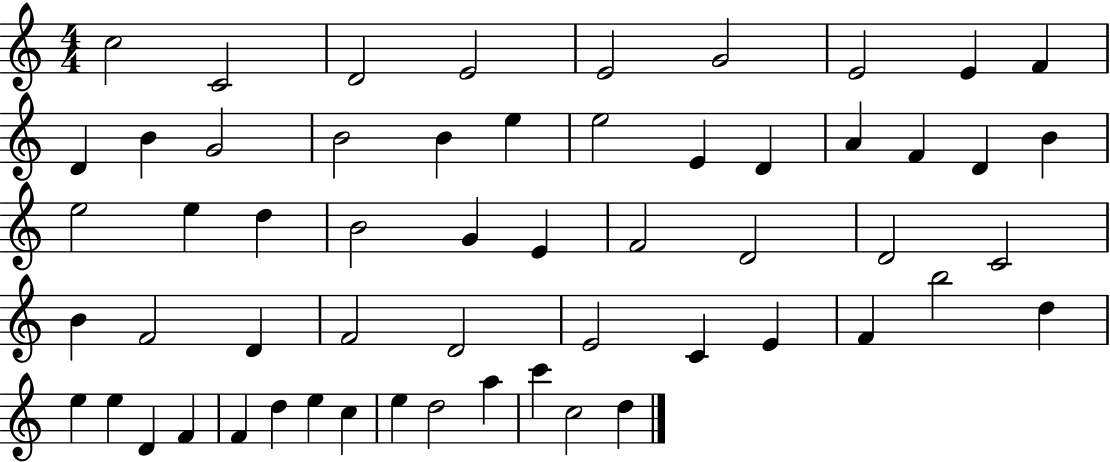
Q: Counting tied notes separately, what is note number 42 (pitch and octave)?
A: B5